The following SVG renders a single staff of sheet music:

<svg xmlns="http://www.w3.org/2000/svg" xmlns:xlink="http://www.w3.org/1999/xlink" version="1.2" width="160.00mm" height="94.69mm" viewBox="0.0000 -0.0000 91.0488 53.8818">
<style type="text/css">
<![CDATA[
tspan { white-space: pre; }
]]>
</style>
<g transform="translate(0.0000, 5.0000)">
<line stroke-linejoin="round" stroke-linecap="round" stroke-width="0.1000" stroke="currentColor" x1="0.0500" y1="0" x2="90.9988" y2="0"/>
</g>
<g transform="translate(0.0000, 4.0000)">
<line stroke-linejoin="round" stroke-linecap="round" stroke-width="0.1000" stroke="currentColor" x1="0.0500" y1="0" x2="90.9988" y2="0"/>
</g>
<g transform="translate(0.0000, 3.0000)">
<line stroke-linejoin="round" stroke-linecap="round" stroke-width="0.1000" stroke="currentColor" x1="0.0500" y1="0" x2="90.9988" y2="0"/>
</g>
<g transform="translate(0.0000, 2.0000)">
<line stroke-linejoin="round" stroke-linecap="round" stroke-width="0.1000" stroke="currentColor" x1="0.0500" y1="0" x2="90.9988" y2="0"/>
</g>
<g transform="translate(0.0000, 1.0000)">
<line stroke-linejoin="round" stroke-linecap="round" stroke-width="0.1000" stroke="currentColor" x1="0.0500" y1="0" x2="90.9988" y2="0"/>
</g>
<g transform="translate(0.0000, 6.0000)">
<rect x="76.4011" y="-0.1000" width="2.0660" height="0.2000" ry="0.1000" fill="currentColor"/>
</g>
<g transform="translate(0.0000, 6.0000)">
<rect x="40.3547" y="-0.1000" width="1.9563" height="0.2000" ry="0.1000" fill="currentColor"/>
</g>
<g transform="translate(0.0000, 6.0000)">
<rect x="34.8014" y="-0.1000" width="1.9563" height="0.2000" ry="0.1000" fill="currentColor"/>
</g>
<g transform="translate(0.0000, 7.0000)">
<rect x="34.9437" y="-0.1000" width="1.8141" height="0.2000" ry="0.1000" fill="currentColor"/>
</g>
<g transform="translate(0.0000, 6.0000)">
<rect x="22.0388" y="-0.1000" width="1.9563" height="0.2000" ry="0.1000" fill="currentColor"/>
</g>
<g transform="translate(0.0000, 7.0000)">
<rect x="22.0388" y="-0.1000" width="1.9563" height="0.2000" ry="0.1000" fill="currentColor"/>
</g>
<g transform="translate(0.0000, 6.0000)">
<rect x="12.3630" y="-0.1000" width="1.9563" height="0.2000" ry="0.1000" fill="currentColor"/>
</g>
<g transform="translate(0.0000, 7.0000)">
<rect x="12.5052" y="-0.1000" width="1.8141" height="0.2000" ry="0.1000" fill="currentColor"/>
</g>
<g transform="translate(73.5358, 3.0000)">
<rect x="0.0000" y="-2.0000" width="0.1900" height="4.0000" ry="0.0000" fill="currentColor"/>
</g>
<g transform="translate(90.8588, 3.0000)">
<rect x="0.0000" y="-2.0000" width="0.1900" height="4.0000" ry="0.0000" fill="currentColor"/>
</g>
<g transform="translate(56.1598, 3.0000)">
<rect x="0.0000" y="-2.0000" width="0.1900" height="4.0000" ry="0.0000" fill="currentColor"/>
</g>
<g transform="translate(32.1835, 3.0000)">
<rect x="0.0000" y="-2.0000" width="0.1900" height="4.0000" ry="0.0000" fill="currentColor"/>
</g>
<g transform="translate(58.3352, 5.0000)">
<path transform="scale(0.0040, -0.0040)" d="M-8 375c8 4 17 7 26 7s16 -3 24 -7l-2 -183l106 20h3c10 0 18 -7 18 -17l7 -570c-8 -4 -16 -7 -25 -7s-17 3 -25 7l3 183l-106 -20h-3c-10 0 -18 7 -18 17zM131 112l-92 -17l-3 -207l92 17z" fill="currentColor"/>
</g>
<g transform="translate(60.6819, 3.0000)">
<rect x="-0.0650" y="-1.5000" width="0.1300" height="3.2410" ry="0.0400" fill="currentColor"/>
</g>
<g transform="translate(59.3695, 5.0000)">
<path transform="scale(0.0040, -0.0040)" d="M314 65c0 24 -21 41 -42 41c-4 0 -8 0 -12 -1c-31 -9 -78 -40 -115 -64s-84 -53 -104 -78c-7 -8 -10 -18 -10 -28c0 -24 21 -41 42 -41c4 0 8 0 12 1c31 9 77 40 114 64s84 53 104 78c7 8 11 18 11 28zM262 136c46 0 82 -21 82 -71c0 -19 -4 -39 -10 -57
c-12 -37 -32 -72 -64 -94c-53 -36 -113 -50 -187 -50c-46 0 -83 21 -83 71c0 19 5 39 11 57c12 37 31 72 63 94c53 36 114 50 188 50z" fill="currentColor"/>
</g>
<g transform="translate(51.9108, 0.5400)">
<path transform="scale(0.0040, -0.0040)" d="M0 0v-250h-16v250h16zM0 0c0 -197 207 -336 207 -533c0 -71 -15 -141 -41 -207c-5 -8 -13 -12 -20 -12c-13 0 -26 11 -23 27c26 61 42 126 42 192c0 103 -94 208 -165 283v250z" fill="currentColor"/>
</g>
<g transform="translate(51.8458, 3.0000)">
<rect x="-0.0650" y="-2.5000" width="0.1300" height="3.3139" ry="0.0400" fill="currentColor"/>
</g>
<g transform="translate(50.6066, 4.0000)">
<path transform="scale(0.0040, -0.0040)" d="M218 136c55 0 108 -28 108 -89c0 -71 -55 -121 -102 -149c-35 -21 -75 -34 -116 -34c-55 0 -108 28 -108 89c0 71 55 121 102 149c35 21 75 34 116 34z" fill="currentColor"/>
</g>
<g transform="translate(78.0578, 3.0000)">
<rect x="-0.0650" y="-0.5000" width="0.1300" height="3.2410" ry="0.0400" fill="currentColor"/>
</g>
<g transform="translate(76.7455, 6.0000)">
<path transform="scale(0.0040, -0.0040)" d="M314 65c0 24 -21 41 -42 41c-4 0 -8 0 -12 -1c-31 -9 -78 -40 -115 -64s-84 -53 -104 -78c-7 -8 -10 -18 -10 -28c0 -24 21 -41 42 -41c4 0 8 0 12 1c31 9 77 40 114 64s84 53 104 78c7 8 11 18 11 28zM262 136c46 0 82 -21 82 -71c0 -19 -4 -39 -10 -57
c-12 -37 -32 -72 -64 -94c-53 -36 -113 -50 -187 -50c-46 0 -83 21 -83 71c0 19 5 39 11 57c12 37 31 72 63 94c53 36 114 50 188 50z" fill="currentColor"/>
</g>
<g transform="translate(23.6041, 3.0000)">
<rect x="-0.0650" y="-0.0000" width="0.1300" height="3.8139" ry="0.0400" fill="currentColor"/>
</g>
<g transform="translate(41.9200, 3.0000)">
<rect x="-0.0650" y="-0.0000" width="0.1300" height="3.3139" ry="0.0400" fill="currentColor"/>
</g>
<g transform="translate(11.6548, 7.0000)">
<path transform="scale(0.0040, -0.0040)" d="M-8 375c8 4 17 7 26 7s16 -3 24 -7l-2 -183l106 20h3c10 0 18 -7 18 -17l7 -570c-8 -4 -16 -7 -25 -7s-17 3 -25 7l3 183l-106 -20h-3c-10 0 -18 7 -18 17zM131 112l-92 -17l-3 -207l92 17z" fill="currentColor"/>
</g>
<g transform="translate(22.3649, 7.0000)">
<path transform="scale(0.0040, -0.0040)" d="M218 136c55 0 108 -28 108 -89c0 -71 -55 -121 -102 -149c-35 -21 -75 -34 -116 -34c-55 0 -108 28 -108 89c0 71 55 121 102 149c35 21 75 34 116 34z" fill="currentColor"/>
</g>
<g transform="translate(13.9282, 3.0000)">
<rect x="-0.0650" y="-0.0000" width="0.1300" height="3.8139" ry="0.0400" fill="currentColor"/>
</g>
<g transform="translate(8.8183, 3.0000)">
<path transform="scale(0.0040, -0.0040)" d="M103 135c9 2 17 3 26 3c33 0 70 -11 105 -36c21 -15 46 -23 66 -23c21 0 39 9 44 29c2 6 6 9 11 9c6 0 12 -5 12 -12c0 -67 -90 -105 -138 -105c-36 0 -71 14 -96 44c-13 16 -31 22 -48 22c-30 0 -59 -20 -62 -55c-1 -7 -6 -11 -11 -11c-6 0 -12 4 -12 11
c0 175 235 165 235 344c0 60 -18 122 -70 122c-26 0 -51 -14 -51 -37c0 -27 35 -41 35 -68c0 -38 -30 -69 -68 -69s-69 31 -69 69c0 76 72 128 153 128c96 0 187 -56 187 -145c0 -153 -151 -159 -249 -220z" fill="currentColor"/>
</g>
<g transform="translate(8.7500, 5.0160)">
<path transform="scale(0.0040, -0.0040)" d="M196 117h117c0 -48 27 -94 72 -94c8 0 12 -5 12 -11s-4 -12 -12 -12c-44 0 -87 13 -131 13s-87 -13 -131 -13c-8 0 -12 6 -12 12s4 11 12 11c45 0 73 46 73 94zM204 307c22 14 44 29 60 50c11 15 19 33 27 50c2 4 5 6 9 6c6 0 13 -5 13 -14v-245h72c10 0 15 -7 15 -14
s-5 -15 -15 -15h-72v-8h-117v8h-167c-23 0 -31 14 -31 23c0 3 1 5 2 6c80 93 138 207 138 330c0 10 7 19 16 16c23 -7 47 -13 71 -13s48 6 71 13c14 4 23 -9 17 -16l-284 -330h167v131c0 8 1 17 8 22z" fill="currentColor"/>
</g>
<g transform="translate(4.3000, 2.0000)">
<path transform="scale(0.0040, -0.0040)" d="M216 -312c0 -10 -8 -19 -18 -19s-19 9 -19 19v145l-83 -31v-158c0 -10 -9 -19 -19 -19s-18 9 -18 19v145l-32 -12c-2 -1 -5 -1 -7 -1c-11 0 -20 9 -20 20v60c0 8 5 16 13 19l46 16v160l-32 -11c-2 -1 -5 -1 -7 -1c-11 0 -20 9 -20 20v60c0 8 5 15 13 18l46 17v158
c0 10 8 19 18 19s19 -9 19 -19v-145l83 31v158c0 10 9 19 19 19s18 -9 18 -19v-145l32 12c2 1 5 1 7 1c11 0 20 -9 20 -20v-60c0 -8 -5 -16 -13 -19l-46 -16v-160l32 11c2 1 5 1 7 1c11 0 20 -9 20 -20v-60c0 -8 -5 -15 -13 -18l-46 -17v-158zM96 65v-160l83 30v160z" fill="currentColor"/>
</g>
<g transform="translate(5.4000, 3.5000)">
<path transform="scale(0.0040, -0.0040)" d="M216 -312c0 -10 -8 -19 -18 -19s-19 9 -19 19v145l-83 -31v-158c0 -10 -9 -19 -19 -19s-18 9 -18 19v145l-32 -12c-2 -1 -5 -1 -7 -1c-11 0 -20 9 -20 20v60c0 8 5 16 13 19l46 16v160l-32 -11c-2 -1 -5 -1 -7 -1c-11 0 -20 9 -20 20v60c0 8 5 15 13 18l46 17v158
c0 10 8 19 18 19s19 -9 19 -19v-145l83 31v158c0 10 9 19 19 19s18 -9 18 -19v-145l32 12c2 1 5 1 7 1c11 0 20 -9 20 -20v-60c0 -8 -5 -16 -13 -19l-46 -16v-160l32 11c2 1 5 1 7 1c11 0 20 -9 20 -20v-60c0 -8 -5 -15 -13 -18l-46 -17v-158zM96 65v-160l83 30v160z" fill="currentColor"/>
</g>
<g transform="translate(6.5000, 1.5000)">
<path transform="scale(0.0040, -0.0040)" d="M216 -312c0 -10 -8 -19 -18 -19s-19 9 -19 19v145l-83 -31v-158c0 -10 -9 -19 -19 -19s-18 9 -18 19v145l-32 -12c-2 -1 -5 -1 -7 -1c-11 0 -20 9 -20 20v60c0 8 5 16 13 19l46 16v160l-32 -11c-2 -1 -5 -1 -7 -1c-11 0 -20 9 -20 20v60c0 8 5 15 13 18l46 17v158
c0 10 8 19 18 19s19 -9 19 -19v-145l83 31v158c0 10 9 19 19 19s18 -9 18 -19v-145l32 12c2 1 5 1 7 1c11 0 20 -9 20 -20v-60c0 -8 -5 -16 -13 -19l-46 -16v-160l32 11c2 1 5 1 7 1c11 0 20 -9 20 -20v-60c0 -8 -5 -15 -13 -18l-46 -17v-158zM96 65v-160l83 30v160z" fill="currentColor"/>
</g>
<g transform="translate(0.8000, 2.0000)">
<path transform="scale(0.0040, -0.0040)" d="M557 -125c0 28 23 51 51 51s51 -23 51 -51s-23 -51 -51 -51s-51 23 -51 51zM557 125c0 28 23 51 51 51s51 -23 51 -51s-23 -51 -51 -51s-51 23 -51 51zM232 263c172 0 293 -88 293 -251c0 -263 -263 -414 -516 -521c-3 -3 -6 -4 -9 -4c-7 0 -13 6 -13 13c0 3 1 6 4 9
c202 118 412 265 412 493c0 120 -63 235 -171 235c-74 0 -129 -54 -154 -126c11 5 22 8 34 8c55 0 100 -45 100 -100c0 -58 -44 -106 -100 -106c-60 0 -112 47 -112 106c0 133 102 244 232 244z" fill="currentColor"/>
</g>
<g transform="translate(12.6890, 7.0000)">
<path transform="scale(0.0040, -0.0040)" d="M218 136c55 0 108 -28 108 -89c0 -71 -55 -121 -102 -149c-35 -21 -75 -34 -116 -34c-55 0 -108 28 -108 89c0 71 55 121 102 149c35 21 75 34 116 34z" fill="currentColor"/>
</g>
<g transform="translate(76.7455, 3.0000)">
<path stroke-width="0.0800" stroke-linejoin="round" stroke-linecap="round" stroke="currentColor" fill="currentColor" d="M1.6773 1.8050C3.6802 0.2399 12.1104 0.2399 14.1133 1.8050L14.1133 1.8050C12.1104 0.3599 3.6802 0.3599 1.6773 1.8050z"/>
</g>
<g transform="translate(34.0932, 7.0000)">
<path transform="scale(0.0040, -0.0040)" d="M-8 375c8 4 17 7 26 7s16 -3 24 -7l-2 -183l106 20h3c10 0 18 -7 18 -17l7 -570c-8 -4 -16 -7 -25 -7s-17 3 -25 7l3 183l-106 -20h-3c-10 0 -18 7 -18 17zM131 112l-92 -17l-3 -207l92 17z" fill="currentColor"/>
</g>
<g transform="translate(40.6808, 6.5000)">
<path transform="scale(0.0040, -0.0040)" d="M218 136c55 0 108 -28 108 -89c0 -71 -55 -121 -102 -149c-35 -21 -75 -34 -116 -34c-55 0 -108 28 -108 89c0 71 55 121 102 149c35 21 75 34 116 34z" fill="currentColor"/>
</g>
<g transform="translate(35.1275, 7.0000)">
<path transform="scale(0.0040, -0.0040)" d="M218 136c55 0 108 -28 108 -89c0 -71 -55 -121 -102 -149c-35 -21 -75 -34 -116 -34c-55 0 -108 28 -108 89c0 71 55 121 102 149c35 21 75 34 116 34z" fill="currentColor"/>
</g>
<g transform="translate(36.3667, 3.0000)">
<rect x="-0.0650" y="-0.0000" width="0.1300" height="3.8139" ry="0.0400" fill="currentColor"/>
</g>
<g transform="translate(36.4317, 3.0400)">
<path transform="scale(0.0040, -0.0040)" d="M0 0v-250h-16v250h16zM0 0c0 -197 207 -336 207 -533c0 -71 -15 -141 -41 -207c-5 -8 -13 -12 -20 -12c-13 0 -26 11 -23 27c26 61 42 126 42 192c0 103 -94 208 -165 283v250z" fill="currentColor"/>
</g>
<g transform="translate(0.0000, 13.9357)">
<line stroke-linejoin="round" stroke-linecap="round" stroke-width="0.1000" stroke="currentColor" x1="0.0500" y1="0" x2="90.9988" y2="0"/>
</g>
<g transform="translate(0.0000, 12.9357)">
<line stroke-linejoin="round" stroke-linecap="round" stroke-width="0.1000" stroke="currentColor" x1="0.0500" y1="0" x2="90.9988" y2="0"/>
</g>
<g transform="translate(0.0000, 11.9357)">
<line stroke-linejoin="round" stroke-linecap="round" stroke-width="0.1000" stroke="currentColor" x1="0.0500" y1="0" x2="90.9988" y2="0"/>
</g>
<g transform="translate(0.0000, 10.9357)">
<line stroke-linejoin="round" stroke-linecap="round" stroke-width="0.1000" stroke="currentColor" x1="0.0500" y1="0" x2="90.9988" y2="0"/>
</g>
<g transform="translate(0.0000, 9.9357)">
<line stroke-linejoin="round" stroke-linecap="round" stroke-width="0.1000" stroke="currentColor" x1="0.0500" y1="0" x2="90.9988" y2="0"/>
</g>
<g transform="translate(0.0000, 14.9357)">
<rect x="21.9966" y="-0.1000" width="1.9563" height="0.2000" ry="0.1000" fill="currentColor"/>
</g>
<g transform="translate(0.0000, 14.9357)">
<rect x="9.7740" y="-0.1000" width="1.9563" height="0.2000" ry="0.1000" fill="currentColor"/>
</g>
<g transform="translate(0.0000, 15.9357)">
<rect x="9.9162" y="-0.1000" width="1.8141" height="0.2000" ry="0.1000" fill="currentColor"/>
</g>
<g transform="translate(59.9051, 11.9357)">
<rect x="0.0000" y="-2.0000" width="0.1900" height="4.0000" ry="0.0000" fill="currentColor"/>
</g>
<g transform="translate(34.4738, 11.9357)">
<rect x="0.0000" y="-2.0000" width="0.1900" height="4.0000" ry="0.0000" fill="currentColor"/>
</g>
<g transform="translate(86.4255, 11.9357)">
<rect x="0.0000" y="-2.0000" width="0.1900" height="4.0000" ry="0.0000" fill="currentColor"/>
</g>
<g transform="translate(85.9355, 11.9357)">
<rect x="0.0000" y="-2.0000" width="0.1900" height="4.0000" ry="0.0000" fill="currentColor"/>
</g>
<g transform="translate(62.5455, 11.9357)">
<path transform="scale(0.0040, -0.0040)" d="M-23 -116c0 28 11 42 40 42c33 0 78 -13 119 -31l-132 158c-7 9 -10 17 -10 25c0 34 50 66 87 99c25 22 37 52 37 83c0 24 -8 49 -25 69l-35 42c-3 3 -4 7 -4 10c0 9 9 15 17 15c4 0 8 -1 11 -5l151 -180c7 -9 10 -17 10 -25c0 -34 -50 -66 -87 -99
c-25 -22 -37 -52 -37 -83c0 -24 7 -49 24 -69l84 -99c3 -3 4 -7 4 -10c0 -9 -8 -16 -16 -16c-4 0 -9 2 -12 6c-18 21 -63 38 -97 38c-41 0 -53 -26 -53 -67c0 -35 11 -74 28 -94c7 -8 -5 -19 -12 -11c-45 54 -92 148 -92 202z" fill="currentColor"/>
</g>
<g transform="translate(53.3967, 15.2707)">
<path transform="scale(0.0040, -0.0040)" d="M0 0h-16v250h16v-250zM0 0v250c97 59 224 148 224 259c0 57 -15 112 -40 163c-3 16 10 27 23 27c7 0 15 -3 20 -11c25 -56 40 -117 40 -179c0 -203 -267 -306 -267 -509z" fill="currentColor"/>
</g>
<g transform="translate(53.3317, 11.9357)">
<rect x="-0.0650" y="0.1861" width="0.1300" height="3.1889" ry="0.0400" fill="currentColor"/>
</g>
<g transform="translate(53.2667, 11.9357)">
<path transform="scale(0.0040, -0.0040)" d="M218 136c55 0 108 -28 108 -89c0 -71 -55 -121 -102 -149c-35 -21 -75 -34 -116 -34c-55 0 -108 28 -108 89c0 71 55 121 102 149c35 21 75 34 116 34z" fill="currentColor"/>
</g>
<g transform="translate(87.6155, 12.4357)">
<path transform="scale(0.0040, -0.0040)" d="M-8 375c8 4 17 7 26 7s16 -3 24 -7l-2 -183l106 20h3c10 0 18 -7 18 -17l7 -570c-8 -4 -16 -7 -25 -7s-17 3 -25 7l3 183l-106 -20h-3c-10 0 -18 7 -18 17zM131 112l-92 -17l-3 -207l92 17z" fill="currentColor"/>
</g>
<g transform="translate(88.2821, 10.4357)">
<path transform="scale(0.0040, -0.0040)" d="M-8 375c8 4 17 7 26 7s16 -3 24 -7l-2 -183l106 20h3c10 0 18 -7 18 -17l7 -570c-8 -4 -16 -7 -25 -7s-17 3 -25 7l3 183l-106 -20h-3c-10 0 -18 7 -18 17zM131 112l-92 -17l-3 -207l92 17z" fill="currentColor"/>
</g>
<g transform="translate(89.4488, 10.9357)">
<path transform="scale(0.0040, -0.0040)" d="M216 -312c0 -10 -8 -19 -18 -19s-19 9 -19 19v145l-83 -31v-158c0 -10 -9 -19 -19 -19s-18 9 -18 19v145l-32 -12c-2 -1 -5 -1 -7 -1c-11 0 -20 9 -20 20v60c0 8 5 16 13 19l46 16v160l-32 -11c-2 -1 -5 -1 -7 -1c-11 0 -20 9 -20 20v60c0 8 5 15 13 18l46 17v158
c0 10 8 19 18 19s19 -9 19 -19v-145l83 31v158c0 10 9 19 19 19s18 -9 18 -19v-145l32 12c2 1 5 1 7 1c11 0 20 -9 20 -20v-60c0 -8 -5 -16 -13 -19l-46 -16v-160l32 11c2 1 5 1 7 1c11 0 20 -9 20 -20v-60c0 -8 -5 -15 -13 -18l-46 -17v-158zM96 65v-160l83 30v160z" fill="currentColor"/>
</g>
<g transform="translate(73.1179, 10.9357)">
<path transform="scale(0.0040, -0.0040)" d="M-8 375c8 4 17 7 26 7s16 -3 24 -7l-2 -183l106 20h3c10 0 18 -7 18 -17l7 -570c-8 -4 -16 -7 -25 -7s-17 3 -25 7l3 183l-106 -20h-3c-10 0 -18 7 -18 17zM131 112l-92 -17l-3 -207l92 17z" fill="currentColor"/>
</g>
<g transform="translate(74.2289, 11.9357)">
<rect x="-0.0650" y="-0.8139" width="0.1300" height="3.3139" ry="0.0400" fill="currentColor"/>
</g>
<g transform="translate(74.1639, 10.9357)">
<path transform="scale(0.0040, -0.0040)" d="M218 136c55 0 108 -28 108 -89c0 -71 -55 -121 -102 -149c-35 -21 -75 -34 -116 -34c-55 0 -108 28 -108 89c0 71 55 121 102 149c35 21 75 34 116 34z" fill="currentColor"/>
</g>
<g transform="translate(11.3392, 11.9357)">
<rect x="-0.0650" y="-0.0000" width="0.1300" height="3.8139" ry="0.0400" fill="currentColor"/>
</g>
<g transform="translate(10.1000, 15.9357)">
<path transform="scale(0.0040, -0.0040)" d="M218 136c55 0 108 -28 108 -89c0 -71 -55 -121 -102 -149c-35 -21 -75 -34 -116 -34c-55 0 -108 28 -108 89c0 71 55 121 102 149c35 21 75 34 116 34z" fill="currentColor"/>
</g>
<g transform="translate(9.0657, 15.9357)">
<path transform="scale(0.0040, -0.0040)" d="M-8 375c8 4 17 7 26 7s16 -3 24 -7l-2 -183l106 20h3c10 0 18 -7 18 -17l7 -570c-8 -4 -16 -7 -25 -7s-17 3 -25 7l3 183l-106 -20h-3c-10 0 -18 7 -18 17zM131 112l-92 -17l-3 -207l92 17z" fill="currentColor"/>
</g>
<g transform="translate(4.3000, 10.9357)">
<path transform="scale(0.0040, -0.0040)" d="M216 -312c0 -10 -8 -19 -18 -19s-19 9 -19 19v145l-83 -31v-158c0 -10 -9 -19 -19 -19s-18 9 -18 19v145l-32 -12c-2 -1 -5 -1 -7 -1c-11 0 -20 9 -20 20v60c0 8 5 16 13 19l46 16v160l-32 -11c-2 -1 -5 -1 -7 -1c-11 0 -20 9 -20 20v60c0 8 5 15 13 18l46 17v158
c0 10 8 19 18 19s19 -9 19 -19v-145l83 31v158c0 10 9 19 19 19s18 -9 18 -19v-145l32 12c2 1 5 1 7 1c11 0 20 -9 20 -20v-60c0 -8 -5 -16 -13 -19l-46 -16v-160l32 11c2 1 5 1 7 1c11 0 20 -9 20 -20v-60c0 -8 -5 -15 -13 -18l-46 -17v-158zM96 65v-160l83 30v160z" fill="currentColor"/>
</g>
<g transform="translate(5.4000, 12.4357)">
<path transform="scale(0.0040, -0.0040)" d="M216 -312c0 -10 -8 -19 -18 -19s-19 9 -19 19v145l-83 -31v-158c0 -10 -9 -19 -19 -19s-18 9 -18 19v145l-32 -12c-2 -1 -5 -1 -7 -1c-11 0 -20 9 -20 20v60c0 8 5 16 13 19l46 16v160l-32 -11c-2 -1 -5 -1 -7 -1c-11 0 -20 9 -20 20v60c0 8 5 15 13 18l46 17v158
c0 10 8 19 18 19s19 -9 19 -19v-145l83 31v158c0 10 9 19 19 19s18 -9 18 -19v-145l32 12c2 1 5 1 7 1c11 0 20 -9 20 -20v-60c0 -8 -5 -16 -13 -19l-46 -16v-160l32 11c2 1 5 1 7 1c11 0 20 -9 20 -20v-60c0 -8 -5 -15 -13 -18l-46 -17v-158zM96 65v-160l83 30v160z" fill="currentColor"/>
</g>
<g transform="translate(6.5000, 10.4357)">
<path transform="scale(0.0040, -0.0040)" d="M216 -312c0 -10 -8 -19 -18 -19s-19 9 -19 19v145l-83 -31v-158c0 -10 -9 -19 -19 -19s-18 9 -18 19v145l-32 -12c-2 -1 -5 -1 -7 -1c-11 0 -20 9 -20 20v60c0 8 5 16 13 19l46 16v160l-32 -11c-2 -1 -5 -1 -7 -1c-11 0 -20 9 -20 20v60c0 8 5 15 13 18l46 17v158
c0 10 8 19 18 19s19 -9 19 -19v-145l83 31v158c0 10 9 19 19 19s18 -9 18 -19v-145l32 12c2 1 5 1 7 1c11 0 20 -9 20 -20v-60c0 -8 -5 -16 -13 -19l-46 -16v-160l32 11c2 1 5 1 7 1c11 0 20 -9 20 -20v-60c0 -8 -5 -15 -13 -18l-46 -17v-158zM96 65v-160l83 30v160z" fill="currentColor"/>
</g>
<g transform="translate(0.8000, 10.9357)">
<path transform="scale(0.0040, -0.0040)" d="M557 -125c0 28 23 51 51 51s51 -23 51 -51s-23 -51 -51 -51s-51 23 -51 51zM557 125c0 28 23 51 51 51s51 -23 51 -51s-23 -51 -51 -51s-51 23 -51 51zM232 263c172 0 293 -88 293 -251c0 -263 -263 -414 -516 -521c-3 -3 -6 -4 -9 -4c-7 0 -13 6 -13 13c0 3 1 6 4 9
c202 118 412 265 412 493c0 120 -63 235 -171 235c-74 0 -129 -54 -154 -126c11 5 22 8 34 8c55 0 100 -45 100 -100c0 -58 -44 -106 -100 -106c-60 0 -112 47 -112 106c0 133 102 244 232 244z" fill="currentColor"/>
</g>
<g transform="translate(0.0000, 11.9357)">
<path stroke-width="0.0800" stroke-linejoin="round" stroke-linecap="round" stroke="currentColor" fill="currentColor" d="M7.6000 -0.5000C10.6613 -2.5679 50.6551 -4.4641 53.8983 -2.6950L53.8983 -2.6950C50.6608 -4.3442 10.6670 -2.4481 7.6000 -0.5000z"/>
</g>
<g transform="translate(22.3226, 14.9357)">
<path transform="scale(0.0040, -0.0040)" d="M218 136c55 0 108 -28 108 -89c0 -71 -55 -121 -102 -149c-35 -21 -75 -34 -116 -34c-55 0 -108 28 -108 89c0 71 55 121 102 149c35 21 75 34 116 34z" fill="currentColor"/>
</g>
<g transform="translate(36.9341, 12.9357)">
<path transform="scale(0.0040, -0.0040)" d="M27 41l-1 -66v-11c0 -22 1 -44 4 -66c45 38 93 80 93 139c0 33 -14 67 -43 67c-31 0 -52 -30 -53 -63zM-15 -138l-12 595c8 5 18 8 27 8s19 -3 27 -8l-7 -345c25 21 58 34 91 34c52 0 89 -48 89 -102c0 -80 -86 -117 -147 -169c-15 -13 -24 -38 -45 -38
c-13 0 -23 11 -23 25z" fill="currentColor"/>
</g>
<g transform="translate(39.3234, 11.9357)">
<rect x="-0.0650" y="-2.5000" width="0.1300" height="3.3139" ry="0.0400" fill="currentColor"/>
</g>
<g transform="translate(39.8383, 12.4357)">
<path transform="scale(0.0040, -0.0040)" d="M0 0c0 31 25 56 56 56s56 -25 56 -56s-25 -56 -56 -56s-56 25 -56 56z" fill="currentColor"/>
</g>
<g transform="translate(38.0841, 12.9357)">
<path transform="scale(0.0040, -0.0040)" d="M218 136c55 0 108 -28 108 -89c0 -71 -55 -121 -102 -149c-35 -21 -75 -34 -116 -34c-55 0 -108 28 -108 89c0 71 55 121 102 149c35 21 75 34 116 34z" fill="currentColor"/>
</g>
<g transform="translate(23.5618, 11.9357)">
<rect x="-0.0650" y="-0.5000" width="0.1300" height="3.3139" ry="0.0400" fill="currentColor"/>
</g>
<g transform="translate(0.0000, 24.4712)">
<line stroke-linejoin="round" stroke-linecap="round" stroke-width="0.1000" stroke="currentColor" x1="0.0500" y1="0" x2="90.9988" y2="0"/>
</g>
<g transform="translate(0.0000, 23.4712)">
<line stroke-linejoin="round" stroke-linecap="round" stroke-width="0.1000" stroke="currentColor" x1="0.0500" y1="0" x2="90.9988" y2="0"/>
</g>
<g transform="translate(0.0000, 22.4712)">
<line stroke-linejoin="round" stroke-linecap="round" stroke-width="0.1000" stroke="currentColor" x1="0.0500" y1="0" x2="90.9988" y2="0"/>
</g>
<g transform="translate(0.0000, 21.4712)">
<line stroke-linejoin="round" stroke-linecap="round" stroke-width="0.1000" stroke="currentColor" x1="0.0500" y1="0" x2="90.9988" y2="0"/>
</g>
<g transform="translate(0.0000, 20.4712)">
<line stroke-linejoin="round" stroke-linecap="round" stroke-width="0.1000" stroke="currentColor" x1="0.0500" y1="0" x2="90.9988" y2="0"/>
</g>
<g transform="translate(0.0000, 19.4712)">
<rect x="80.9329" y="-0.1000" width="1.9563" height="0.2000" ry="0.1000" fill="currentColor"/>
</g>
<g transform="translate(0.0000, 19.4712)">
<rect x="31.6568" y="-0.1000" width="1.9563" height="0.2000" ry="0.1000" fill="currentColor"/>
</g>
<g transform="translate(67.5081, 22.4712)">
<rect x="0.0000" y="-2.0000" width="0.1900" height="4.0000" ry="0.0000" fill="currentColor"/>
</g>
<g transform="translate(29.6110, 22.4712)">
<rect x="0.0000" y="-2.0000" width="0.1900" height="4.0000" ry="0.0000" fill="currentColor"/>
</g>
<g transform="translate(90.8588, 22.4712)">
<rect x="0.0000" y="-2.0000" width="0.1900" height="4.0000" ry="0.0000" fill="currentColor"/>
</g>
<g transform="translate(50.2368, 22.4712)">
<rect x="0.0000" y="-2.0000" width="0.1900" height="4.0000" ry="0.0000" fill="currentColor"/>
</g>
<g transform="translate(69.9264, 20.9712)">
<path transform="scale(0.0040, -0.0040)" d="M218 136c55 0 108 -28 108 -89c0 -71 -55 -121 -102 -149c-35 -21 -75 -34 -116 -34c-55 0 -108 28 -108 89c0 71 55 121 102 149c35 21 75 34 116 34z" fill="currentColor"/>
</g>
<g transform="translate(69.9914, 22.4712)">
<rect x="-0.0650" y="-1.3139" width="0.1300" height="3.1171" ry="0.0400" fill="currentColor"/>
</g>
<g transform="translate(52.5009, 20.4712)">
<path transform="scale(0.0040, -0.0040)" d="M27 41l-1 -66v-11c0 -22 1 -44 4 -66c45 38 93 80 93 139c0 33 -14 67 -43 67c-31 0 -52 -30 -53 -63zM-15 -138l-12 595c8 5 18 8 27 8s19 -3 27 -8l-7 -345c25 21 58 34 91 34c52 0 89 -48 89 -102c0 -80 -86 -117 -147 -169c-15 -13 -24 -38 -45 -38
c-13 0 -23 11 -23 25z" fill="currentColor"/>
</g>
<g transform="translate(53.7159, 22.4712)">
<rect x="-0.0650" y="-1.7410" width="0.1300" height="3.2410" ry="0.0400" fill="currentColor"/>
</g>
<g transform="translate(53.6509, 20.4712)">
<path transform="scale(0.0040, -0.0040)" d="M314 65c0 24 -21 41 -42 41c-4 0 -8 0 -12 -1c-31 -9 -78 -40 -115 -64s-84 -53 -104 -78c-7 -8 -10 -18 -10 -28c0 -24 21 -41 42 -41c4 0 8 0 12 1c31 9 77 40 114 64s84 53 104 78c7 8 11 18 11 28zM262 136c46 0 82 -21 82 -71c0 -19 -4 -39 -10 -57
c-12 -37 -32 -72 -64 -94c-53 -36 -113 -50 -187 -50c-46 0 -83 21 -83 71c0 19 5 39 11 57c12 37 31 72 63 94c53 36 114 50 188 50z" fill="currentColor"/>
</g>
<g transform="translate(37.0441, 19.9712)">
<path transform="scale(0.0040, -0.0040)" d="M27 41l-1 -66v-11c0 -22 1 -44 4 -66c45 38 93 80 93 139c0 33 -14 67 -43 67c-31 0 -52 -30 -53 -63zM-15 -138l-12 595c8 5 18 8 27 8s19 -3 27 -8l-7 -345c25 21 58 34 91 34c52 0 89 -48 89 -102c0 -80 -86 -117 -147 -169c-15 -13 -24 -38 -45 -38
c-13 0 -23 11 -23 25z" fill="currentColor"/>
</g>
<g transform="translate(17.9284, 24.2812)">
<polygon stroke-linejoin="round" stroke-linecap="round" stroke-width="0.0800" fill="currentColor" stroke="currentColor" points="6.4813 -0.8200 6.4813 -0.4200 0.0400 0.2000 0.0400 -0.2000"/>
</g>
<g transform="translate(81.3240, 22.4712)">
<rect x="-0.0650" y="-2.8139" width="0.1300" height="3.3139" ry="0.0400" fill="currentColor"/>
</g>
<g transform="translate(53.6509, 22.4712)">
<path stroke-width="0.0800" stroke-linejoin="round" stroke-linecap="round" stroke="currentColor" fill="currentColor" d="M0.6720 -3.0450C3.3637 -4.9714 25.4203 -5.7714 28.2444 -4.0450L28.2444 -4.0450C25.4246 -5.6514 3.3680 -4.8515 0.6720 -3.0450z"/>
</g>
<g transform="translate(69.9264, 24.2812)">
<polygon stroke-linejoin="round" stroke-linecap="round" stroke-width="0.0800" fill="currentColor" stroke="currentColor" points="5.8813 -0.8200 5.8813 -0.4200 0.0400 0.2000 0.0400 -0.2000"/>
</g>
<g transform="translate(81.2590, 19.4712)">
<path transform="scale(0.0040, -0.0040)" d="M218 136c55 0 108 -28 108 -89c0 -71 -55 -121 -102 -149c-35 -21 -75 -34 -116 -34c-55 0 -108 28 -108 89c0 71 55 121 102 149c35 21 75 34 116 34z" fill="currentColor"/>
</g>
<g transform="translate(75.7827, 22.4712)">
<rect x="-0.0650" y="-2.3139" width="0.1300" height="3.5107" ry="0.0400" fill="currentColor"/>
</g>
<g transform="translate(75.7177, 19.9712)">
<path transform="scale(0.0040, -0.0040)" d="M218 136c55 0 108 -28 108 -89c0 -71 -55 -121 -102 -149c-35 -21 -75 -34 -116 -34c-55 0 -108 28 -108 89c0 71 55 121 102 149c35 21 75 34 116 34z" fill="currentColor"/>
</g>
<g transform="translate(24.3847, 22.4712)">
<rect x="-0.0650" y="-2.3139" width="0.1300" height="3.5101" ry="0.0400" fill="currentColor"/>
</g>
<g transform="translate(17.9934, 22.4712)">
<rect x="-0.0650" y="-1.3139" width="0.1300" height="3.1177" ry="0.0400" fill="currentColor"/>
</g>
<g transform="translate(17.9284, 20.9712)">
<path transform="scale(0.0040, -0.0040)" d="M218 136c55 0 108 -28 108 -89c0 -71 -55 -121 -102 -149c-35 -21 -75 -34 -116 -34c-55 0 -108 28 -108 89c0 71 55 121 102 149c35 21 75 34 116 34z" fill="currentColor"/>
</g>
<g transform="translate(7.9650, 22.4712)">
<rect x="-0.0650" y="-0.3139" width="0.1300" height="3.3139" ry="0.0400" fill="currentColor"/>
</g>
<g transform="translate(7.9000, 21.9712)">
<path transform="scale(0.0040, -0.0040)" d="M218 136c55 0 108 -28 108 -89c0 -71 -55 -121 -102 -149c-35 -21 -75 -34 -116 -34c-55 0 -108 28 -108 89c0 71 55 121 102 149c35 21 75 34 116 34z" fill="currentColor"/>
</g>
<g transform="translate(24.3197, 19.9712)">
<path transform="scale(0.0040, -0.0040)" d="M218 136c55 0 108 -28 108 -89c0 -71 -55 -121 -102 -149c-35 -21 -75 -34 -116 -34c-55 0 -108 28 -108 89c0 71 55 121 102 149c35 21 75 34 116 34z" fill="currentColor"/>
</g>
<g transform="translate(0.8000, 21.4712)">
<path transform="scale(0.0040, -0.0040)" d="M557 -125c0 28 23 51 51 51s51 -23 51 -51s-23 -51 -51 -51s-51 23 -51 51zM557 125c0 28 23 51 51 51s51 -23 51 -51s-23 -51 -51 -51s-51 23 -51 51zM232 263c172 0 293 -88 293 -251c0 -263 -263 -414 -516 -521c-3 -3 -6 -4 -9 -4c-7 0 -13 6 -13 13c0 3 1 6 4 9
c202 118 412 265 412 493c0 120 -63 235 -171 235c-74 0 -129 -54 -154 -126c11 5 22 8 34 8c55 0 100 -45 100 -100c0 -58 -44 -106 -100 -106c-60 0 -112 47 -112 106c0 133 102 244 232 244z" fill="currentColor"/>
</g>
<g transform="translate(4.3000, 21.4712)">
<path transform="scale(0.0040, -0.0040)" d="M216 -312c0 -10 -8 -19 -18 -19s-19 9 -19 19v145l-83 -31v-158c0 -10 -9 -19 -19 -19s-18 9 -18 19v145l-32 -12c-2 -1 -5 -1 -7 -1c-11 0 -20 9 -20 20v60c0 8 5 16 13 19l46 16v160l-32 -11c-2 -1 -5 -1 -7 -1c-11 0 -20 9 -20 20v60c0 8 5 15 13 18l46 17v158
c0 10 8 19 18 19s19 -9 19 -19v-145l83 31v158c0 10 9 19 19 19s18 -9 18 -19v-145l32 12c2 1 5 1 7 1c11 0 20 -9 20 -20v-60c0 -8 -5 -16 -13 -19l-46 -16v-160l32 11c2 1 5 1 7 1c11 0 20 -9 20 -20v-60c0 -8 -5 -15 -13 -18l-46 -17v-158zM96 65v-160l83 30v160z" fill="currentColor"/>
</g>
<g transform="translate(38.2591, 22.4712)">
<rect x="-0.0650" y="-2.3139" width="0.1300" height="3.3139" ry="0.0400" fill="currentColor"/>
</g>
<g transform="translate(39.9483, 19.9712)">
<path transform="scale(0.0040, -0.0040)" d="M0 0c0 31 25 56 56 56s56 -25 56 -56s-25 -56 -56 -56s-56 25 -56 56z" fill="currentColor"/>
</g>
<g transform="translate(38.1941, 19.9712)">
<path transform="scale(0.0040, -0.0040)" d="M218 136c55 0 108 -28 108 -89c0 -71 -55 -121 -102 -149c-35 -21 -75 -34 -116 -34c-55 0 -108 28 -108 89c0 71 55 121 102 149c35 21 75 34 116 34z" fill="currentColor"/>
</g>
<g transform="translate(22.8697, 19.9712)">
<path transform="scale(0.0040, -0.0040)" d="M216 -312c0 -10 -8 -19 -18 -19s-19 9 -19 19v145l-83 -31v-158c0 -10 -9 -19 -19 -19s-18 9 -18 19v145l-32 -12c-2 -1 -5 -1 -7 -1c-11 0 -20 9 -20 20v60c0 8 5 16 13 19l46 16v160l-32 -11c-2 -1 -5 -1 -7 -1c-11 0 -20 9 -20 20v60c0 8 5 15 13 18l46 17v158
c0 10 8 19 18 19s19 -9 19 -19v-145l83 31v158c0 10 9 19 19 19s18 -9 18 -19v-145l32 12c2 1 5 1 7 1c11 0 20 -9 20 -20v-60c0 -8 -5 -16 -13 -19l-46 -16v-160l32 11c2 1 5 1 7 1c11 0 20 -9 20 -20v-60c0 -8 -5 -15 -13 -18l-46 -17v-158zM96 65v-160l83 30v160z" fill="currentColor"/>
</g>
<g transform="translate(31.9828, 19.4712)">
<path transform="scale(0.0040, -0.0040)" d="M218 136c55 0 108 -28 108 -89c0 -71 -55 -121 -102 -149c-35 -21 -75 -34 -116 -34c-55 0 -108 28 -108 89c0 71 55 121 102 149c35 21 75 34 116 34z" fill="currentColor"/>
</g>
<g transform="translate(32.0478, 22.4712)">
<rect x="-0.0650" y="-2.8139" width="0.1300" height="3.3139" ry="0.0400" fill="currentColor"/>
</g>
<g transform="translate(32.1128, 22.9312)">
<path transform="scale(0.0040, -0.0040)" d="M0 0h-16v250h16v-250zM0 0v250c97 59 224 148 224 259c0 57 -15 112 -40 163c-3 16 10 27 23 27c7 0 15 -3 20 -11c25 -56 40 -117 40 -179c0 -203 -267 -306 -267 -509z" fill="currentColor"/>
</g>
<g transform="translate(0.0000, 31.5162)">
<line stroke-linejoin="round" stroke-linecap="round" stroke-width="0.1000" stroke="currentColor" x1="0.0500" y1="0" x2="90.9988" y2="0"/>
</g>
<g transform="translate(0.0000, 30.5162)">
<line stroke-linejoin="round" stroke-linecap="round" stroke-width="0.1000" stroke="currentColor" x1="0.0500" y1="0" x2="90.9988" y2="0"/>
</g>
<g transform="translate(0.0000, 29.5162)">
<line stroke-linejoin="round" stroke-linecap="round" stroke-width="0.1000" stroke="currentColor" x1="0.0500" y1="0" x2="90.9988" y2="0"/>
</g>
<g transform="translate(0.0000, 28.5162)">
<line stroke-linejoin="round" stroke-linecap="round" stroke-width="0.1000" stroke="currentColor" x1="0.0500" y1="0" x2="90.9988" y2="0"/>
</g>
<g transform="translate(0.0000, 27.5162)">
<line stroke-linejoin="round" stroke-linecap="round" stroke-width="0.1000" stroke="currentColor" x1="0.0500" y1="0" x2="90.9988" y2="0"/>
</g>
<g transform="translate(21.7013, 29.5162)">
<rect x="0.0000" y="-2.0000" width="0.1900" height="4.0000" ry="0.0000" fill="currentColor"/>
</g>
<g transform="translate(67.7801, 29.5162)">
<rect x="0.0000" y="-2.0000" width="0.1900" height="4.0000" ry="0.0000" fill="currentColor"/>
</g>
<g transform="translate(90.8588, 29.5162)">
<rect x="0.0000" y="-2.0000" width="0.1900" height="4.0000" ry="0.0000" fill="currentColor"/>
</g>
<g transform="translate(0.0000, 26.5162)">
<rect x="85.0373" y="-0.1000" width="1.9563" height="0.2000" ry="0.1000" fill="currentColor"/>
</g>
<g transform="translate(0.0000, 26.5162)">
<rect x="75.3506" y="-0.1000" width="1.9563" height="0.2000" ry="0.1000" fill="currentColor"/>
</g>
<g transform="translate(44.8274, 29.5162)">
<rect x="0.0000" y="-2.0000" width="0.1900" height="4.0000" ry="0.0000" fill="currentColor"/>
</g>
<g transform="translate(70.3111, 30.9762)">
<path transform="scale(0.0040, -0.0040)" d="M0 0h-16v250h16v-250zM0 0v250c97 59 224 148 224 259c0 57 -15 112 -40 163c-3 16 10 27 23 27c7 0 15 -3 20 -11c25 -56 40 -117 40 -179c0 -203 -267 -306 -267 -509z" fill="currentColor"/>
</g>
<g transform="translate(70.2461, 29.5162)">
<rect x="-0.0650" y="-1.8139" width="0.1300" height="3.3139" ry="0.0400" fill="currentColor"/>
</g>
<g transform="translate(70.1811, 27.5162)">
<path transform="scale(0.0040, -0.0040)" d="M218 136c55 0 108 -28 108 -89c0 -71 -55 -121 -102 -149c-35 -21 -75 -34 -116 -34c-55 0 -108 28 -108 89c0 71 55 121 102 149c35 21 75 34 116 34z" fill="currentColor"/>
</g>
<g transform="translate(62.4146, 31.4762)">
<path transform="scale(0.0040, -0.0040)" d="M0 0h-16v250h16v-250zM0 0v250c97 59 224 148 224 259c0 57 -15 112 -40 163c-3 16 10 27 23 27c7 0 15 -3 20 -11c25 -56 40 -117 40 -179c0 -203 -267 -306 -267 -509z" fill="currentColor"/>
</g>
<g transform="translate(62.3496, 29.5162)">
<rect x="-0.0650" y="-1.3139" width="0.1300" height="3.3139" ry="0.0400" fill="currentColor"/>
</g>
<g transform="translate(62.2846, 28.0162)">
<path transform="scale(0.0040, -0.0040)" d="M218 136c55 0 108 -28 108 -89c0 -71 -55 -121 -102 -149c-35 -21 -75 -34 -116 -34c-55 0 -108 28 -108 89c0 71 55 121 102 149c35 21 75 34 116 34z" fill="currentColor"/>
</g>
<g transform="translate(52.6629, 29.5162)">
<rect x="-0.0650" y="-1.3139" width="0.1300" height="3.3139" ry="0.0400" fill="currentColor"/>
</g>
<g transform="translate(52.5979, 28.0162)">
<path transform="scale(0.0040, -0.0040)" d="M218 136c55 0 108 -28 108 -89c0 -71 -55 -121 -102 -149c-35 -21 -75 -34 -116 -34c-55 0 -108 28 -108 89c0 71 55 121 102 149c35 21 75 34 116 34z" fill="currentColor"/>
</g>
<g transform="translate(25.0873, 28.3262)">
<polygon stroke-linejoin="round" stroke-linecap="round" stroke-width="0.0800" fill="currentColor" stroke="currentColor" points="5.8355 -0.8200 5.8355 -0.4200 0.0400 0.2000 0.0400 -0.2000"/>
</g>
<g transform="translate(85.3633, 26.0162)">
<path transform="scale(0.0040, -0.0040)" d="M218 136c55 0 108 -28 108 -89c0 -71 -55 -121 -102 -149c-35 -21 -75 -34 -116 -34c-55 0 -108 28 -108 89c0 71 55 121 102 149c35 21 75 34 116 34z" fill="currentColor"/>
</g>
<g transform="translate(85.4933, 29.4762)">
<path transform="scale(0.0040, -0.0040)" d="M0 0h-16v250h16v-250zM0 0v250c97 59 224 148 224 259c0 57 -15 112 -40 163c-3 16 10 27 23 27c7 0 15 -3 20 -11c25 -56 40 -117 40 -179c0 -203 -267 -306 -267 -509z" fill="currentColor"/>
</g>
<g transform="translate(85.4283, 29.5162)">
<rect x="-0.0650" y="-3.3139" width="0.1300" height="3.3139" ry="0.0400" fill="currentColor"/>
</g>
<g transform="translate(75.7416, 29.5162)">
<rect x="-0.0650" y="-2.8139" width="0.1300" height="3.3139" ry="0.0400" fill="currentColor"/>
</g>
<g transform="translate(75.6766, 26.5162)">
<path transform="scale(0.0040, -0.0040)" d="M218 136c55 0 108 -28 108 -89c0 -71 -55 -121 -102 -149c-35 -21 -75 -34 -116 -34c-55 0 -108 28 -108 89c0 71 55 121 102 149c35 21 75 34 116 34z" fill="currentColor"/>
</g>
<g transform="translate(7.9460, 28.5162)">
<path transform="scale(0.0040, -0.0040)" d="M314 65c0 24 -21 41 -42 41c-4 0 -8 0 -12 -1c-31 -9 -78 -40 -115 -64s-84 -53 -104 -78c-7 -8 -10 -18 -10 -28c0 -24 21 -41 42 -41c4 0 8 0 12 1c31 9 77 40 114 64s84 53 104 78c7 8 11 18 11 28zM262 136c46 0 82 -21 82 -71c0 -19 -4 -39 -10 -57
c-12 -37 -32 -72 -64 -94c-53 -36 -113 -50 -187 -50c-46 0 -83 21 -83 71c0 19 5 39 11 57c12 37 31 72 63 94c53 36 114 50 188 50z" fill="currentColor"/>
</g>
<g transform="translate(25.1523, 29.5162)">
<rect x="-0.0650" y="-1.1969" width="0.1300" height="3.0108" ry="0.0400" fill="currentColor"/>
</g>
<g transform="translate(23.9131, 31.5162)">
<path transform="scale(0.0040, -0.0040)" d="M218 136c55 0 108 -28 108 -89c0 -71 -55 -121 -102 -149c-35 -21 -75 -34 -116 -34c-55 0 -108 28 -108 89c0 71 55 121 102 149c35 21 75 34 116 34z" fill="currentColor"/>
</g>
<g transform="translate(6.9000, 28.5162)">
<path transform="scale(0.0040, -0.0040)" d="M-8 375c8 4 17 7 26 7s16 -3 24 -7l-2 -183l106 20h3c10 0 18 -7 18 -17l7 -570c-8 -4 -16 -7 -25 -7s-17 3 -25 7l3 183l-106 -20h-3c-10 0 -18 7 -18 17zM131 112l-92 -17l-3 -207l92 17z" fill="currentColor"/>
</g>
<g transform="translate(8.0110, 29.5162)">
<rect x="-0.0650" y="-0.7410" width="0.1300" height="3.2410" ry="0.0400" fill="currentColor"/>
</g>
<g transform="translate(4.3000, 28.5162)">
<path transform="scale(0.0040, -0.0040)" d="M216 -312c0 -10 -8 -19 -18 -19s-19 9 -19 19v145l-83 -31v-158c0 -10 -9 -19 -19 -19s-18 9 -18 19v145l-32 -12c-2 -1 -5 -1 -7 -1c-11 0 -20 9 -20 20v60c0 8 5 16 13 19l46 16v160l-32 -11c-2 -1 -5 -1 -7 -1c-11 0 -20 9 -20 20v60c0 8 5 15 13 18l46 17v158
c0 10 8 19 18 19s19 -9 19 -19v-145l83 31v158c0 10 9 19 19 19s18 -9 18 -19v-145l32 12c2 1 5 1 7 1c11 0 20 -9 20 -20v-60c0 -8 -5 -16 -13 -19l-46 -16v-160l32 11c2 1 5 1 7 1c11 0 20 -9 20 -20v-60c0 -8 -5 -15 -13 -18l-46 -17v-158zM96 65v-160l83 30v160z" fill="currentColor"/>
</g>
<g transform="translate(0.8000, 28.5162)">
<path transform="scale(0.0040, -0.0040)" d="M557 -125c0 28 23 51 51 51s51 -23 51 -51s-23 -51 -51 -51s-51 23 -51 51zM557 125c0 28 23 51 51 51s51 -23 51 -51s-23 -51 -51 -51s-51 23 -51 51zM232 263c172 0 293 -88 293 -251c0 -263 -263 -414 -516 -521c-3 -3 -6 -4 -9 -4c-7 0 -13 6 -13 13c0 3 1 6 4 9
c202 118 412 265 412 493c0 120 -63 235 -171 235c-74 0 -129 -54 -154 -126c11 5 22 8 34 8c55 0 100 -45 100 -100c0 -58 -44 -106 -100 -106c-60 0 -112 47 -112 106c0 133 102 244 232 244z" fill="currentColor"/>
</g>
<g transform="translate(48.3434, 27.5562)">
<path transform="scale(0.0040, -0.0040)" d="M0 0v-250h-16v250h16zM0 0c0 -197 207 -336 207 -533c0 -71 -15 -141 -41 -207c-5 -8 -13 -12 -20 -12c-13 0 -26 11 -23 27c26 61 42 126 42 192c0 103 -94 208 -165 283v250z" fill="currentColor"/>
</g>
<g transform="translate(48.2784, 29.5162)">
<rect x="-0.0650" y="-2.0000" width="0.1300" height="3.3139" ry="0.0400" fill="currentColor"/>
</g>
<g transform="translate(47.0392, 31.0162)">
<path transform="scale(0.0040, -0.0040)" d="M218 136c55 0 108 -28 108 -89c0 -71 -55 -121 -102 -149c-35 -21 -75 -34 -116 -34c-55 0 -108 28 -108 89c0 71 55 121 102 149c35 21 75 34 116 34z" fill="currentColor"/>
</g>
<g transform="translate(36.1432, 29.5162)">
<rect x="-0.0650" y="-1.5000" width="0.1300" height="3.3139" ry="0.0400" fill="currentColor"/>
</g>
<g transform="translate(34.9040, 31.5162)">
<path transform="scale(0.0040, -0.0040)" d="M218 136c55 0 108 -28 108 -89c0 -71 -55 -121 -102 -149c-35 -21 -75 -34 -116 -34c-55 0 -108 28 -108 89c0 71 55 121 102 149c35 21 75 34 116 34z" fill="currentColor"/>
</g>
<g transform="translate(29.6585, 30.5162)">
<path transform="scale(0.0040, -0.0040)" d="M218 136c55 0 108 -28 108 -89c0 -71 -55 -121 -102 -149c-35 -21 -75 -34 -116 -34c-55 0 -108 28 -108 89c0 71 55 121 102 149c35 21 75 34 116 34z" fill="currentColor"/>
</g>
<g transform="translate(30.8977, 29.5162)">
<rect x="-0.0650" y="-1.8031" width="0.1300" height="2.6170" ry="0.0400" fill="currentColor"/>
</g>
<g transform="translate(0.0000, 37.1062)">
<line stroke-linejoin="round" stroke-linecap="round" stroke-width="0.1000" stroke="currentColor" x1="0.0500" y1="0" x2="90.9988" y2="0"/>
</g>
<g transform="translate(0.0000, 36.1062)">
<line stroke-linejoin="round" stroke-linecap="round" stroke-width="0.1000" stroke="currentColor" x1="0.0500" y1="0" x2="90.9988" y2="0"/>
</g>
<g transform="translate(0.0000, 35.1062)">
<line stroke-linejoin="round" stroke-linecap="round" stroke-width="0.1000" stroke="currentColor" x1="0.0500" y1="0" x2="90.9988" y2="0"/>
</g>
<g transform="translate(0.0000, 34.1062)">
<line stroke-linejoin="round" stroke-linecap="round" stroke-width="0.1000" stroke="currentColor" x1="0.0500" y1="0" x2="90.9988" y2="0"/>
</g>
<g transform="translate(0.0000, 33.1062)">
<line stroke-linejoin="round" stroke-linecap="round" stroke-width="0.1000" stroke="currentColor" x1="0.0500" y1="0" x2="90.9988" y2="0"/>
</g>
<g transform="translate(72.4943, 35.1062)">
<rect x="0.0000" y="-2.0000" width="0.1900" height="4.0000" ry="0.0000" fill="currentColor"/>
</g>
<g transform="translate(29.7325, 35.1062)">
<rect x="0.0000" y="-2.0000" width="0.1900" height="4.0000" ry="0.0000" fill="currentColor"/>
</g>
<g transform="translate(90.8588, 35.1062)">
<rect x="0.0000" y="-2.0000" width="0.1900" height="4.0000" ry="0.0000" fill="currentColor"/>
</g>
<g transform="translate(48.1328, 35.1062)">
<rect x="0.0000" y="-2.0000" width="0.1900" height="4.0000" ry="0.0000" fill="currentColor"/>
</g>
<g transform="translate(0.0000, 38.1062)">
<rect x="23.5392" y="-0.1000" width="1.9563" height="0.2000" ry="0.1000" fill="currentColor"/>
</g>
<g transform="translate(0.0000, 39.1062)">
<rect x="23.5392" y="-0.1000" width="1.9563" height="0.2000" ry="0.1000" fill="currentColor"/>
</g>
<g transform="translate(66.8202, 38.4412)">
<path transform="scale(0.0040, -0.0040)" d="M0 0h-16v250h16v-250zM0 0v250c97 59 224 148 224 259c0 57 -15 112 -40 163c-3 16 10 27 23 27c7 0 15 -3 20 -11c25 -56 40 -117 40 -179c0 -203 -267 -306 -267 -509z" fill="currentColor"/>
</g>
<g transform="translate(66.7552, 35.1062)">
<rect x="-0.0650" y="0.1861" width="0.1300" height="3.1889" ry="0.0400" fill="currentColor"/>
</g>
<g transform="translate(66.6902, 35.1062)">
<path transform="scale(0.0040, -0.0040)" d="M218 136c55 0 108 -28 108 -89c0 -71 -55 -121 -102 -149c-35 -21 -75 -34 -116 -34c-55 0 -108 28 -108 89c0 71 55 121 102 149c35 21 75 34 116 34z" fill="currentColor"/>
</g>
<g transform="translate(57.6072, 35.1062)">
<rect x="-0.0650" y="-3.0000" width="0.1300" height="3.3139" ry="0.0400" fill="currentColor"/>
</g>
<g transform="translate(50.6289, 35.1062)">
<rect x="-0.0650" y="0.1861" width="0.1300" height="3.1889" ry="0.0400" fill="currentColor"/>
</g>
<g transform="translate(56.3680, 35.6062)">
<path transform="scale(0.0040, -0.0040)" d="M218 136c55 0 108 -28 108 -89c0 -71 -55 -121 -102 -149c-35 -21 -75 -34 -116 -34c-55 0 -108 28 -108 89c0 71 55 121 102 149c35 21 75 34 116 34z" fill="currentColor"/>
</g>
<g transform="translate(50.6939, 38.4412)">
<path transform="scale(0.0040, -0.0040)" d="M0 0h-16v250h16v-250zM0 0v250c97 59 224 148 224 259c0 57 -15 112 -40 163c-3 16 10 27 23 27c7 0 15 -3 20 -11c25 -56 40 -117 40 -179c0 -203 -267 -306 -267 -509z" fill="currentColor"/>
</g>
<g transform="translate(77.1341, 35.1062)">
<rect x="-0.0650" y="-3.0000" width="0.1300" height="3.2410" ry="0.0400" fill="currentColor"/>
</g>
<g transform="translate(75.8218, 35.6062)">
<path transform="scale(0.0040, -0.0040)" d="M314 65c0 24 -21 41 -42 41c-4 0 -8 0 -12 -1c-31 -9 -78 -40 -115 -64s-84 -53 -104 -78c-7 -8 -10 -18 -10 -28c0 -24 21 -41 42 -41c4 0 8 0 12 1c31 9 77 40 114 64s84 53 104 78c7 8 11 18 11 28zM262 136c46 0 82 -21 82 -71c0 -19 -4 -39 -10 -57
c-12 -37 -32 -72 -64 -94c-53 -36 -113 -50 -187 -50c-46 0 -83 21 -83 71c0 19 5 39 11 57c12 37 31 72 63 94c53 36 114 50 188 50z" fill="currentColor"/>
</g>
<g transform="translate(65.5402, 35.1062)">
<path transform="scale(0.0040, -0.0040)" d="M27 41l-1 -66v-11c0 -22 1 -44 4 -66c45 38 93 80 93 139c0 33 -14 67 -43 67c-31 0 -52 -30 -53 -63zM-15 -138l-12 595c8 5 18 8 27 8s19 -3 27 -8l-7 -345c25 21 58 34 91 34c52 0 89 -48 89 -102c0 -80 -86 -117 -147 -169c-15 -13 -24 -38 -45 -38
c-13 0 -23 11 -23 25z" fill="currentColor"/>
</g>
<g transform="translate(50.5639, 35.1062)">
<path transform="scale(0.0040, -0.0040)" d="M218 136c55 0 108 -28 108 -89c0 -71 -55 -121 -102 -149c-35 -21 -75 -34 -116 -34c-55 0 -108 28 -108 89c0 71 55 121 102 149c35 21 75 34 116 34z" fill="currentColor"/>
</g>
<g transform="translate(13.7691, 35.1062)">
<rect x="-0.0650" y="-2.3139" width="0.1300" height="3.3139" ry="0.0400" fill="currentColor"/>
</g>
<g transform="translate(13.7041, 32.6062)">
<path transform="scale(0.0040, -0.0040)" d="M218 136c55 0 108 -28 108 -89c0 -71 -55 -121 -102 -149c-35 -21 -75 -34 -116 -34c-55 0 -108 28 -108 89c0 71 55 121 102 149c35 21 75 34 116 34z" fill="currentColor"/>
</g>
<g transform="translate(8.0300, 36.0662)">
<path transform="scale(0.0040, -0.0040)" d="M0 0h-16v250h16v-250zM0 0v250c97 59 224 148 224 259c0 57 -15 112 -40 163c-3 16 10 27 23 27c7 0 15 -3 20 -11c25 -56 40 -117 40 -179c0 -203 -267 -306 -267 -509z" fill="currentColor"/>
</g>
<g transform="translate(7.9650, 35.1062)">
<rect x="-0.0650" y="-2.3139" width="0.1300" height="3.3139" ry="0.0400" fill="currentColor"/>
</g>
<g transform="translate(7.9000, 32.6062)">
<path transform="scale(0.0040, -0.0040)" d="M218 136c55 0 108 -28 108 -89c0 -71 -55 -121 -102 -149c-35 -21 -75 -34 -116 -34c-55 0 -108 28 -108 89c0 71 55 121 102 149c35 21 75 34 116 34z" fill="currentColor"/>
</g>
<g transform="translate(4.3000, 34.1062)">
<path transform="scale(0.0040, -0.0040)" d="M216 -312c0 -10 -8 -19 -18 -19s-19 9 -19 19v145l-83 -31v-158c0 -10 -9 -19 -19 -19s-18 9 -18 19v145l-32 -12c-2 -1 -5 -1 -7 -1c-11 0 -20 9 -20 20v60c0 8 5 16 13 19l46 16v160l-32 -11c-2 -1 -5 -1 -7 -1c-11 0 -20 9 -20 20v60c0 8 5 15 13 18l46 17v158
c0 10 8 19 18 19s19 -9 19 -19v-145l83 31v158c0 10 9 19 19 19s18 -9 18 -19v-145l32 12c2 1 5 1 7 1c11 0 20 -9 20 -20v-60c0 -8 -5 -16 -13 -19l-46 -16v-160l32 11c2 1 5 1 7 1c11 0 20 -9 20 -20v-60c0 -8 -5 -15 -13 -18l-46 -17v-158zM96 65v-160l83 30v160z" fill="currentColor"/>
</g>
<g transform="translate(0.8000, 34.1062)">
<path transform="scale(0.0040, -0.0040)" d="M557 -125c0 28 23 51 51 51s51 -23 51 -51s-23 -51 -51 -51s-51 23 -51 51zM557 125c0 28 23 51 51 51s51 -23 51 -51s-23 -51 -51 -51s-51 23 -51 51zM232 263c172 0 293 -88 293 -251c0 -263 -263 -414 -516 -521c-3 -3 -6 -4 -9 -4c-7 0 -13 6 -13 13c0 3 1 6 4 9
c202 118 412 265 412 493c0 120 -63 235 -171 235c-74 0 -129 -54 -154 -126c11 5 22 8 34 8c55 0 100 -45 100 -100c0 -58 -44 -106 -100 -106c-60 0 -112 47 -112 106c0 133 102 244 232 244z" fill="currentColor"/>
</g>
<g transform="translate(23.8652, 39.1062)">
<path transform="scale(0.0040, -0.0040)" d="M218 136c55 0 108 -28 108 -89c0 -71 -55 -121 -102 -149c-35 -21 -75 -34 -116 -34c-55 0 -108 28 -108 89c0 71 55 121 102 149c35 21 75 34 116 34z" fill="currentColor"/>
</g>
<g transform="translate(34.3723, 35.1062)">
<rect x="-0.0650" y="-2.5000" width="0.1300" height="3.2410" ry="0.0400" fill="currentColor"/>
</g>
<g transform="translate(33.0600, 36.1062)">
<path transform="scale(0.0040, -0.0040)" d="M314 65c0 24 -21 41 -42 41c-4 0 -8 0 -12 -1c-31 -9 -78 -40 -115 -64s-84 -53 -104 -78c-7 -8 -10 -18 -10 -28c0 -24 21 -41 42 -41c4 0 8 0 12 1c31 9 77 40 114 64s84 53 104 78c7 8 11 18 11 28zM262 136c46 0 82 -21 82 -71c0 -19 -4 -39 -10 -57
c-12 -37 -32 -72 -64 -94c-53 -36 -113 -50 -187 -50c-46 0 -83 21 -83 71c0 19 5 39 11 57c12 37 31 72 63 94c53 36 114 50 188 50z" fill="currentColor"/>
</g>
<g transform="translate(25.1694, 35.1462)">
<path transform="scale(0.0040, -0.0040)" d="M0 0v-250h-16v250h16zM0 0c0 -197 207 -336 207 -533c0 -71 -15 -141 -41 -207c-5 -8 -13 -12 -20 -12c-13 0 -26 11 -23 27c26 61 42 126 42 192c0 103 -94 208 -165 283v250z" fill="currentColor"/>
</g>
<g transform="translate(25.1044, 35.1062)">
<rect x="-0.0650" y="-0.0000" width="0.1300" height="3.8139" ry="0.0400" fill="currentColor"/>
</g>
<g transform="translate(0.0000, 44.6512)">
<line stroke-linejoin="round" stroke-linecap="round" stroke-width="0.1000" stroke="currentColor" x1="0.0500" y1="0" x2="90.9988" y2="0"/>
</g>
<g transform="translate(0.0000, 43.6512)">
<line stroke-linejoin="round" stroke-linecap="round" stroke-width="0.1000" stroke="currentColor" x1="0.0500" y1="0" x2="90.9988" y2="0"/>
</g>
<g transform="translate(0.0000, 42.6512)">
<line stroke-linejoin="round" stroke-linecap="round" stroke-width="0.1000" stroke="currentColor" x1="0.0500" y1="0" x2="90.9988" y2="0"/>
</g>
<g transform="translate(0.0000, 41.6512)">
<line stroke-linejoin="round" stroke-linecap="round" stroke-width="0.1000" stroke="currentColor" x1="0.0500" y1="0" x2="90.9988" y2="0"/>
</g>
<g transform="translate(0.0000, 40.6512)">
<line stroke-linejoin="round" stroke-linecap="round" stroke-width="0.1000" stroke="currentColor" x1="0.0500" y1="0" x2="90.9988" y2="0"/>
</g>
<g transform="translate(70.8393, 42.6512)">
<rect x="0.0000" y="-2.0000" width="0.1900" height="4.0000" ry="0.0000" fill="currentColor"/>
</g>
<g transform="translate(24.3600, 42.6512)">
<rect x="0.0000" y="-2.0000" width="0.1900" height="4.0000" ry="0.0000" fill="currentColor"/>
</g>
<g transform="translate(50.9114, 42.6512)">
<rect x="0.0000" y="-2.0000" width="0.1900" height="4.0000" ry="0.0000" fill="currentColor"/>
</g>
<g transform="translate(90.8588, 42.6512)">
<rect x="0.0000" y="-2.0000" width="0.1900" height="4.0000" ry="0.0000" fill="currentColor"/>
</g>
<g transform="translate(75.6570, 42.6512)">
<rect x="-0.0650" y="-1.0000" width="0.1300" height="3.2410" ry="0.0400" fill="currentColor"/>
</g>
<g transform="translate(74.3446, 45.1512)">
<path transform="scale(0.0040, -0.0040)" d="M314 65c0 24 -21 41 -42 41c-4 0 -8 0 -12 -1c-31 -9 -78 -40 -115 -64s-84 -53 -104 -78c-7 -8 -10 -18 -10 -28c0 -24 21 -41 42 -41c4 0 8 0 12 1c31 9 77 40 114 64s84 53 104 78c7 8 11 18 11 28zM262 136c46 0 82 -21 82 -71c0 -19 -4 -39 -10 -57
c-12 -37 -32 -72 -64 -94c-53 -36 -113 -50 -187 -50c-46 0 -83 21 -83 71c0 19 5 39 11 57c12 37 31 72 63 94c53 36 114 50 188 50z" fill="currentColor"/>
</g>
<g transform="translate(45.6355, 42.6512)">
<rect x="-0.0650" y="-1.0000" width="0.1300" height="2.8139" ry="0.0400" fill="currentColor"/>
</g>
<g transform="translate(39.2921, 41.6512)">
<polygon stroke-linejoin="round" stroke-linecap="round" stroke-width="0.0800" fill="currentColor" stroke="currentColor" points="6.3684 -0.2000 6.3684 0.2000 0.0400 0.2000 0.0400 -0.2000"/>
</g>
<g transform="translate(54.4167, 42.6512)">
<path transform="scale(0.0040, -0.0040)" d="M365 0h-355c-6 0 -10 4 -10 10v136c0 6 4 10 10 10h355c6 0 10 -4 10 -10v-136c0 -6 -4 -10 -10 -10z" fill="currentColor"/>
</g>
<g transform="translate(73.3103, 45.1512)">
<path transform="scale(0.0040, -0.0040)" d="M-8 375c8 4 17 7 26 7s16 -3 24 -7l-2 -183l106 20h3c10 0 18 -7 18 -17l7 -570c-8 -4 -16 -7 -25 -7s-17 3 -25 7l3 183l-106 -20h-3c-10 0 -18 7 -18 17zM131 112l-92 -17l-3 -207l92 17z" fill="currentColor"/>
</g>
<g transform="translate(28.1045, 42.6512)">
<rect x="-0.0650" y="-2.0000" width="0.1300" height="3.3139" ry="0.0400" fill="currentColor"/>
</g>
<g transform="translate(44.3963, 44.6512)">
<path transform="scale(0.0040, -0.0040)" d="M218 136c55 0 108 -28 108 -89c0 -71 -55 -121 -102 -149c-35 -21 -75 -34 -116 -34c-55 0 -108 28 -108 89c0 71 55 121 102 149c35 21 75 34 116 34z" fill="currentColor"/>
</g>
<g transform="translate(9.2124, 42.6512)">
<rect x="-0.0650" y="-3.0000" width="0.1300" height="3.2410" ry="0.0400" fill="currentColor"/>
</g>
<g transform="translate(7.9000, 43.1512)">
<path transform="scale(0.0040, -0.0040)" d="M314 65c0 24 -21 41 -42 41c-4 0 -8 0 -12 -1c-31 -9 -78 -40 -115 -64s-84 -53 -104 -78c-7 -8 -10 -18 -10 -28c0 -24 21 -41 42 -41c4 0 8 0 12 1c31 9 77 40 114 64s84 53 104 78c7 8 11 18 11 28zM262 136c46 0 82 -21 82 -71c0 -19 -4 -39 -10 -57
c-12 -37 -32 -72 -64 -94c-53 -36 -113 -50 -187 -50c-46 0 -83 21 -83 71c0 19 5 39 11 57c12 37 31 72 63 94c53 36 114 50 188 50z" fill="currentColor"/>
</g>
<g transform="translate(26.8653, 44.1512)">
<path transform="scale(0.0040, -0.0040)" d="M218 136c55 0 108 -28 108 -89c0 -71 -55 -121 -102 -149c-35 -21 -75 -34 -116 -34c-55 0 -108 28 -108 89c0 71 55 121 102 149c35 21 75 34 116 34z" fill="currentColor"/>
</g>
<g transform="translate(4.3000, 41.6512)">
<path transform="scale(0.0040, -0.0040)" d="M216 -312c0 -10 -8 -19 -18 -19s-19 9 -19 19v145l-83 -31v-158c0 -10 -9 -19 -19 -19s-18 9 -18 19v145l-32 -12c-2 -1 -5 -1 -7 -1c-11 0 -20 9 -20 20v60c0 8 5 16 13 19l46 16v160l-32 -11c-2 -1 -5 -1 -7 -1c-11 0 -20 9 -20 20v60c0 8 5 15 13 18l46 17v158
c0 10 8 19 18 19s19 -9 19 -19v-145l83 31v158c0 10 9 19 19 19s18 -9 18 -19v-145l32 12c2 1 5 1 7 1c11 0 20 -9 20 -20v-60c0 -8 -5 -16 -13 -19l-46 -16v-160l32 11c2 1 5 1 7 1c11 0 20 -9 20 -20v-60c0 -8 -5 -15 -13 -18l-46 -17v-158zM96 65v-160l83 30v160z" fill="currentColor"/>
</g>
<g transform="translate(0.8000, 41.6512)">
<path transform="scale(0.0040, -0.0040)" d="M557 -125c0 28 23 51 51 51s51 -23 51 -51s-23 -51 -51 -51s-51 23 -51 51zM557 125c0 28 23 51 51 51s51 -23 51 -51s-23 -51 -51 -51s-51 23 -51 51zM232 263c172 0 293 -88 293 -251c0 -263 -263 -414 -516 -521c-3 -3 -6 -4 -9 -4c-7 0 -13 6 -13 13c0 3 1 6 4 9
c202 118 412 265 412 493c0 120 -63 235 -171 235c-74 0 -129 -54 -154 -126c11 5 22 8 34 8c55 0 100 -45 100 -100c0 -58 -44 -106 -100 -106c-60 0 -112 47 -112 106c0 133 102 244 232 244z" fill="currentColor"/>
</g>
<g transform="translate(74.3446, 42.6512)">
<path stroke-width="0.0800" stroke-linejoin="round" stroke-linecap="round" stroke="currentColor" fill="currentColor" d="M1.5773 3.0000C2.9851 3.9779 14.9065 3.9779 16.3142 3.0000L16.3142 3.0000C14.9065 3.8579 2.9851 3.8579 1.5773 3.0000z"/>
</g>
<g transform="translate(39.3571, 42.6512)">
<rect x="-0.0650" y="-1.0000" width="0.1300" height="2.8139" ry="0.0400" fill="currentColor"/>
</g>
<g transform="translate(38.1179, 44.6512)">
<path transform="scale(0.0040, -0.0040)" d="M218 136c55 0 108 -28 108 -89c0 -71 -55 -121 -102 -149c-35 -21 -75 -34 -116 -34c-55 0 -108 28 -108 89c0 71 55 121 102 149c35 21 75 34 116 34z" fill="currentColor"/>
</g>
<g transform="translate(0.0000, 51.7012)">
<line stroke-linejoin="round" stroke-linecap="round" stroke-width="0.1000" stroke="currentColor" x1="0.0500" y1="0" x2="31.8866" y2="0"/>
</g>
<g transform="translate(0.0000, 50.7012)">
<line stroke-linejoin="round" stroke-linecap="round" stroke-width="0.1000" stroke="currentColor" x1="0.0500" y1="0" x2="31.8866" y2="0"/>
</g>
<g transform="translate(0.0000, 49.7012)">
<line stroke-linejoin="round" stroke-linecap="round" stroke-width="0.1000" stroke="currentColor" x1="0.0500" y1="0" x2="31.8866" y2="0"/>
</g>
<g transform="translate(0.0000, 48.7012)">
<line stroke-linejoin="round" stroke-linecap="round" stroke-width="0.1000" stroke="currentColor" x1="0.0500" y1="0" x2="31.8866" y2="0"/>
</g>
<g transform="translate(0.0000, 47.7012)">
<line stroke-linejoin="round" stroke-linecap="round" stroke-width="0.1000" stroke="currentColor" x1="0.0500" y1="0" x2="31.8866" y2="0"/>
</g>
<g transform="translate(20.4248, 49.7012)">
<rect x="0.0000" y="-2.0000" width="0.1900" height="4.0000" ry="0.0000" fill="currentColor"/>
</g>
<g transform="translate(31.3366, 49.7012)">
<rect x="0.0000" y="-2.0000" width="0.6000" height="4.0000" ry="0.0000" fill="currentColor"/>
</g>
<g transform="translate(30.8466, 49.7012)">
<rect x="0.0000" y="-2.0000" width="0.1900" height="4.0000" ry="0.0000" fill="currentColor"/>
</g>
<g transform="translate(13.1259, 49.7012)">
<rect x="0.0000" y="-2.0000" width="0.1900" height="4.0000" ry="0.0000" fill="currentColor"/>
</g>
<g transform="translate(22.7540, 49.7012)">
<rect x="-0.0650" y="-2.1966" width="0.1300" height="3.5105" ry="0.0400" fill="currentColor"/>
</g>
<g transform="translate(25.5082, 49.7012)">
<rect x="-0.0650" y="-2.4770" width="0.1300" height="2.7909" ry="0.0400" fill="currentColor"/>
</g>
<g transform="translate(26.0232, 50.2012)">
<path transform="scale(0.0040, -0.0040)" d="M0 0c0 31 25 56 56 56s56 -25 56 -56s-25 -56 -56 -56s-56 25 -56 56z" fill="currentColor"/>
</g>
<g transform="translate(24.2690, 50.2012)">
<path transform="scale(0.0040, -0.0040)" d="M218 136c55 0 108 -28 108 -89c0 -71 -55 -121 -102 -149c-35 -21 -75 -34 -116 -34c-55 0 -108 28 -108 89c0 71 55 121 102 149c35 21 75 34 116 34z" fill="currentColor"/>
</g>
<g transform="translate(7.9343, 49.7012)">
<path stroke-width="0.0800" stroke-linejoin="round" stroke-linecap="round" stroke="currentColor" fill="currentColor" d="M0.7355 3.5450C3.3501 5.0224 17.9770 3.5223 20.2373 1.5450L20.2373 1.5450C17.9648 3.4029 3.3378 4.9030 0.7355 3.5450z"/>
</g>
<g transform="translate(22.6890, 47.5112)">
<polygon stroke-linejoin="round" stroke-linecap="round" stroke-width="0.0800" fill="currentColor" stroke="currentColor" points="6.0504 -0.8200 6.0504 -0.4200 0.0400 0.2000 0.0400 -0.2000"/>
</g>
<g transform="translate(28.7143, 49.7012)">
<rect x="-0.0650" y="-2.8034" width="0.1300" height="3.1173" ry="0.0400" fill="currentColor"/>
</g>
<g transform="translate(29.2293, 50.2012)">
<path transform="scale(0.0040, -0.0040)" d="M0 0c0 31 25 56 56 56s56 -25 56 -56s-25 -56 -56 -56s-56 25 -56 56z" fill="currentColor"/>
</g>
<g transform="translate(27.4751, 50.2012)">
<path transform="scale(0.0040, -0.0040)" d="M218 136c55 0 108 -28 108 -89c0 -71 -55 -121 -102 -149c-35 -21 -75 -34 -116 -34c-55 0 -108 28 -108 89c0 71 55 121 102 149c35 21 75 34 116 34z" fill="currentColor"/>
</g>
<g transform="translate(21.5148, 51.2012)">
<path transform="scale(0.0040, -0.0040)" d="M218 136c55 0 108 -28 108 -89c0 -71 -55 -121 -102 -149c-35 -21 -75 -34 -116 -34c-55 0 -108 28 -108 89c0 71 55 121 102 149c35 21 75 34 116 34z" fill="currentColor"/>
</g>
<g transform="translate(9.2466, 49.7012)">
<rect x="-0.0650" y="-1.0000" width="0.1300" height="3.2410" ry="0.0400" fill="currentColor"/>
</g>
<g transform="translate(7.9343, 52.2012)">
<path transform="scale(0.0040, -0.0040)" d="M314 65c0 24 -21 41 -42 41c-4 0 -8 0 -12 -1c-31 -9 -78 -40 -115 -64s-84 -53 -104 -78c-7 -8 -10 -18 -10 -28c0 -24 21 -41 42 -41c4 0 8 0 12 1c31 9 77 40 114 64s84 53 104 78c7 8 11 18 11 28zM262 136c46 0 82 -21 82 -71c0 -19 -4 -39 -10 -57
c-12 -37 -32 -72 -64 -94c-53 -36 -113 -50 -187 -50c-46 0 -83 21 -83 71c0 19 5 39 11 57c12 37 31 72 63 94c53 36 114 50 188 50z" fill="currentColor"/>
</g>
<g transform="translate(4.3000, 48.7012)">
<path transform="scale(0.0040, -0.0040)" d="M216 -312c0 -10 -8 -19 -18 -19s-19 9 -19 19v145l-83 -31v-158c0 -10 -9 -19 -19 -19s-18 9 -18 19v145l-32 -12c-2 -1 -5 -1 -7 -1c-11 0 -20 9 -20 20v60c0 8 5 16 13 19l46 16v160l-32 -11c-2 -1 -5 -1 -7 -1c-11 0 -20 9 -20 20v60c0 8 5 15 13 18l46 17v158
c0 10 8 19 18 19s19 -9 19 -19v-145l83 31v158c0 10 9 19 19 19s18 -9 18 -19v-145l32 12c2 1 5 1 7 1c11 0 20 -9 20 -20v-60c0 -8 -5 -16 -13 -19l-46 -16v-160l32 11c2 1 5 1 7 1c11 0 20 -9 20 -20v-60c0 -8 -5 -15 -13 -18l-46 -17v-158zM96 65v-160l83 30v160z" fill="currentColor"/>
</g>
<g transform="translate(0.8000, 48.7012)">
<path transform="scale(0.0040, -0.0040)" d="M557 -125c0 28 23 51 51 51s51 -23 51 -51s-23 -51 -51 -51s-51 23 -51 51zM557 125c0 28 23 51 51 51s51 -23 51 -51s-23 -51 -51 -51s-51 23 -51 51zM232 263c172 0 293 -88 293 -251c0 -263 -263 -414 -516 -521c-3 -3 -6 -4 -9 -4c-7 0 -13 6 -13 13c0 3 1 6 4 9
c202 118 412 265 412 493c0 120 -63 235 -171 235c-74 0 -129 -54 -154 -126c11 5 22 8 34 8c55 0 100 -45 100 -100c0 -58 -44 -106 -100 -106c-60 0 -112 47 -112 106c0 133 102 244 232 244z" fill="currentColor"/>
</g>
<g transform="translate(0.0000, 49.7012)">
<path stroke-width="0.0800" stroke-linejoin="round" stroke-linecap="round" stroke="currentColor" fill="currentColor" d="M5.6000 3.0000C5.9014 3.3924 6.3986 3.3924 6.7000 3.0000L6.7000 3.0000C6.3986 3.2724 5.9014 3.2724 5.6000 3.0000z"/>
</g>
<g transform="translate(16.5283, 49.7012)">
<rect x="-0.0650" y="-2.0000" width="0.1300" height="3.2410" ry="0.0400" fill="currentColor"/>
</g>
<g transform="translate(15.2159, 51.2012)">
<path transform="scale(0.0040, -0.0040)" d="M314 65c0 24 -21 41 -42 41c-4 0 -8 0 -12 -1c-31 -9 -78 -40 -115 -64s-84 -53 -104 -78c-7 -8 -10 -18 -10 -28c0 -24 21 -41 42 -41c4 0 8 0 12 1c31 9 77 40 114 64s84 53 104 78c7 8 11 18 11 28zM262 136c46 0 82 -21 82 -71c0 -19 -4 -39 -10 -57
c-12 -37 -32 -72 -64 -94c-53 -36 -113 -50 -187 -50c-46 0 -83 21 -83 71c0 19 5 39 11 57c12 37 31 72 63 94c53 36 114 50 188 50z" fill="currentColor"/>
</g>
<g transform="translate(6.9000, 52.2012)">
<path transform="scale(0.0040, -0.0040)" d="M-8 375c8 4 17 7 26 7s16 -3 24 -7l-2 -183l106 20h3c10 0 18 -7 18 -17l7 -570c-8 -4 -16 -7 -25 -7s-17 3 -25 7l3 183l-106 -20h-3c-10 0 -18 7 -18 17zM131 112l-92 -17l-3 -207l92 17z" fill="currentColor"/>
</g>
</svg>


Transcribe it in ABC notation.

X:1
T:
M:2/4
L:1/8
K:A clef=bass
=C,,2 =C,,2 | =C,, D,,2 B,, | =G,,4 | (E,,4 |
=C,,2 E,,2 | _B,,3 D,) | z2 =F,2 ||
K:G clef=bass
E,2 G, ^B, | C _B,3 | (_A,4 | G, B, C2) |
=F,4 | G,, B,, G,,2 | A,, G,2 G, | A, C2 D |
B, B,2 C,, | B,,4 | D, C,2 _D, | C,4 |
C,4 | A,,2 G,, G,, | z4 | =F,,4- |
(=F,,4 | A,,4 | A,, C,3/2 C,3/2) |]